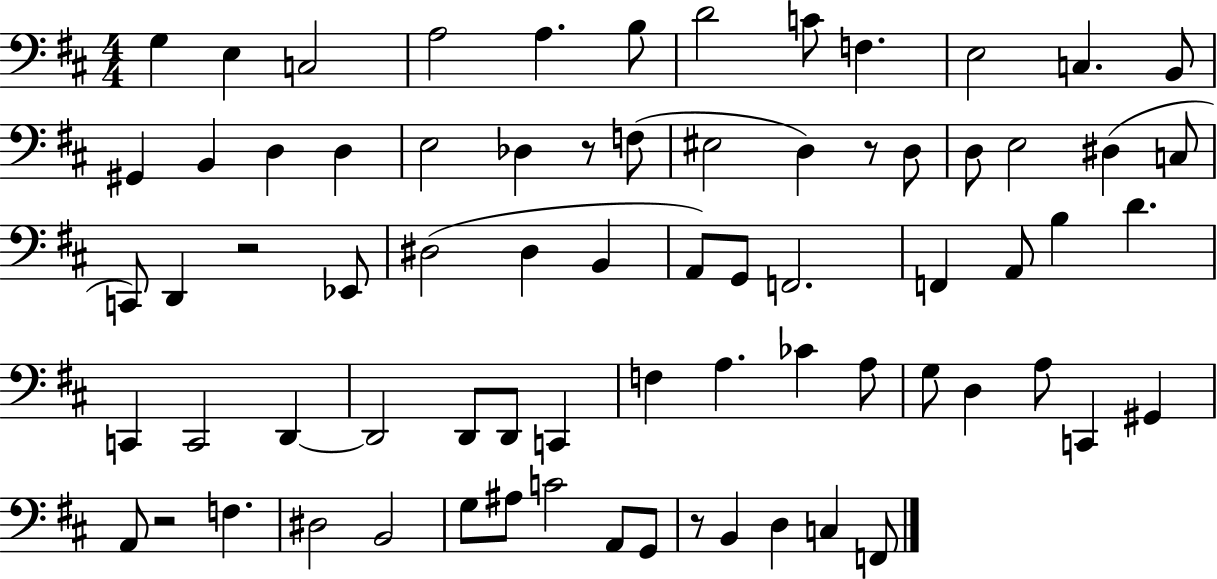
X:1
T:
M:4/4
L:1/8
K:D clef=bass
G,2 E,2 =C,4 | A,4 A,3 B, | D4 =C =F,3 | E,4 =C,3 B,, |
^G,,2 B,,2 D,2 D,2 | E,4 _D,2 z (=F, | ^E,4 D,2) z D, | D, E,4 (^D,2 =C, |
=C,,) D,,2 z4 _E,, | (^D,4 ^D,2 B,,2 | A,,) G,, =F,,6 | =F,,2 A,, B,2 D3 |
=C,,2 =C,,4 D,,2- | D,,4 D,, D,, =C,,2 | =F,2 A,3 _C2 A, | G, D,2 A, =C,,2 ^G,,2 |
A,, z4 =F,3 | ^D,4 B,,4 | G, ^A, =C4 =A,, G,, | z B,,2 D,2 =C,2 =F,, |]